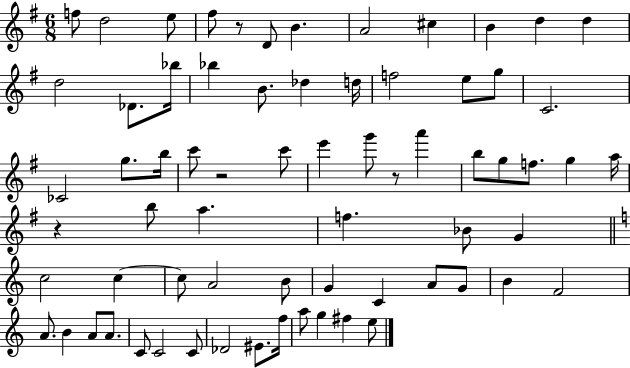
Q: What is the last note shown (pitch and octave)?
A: E5